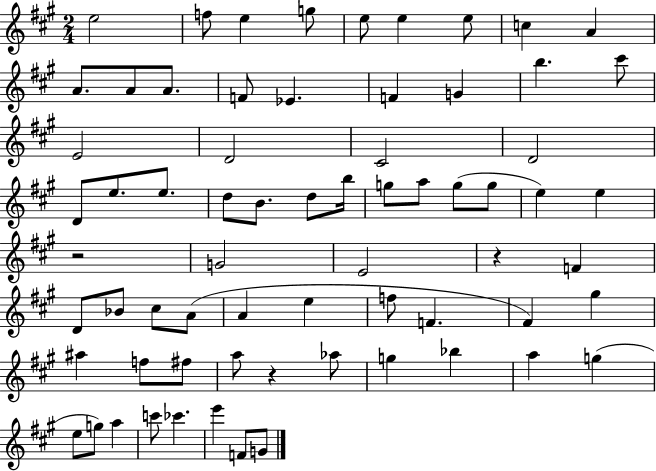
X:1
T:
M:2/4
L:1/8
K:A
e4 | =f e2 =g | e e2 e | =c2 A2 |
A3/2 A A3/2 | =F _E3 | =F2 =G2 | b3 c' |
E4 | D4 | C4 | D4 |
D e3/2 e3/2 | d B3/2 d b/2 | =g a (=g =g | e2) e2 |
z4 | =G4 | E4 | z2 =F2 |
D _B c (A | A2 e2 | =f =F3 | F2) g2 |
^a2 =f ^f | a z2 _a | =g2 _b2 | a2 (=g2 |
e =g) a2 | =c' _c'3 | e'2 =F =G |]